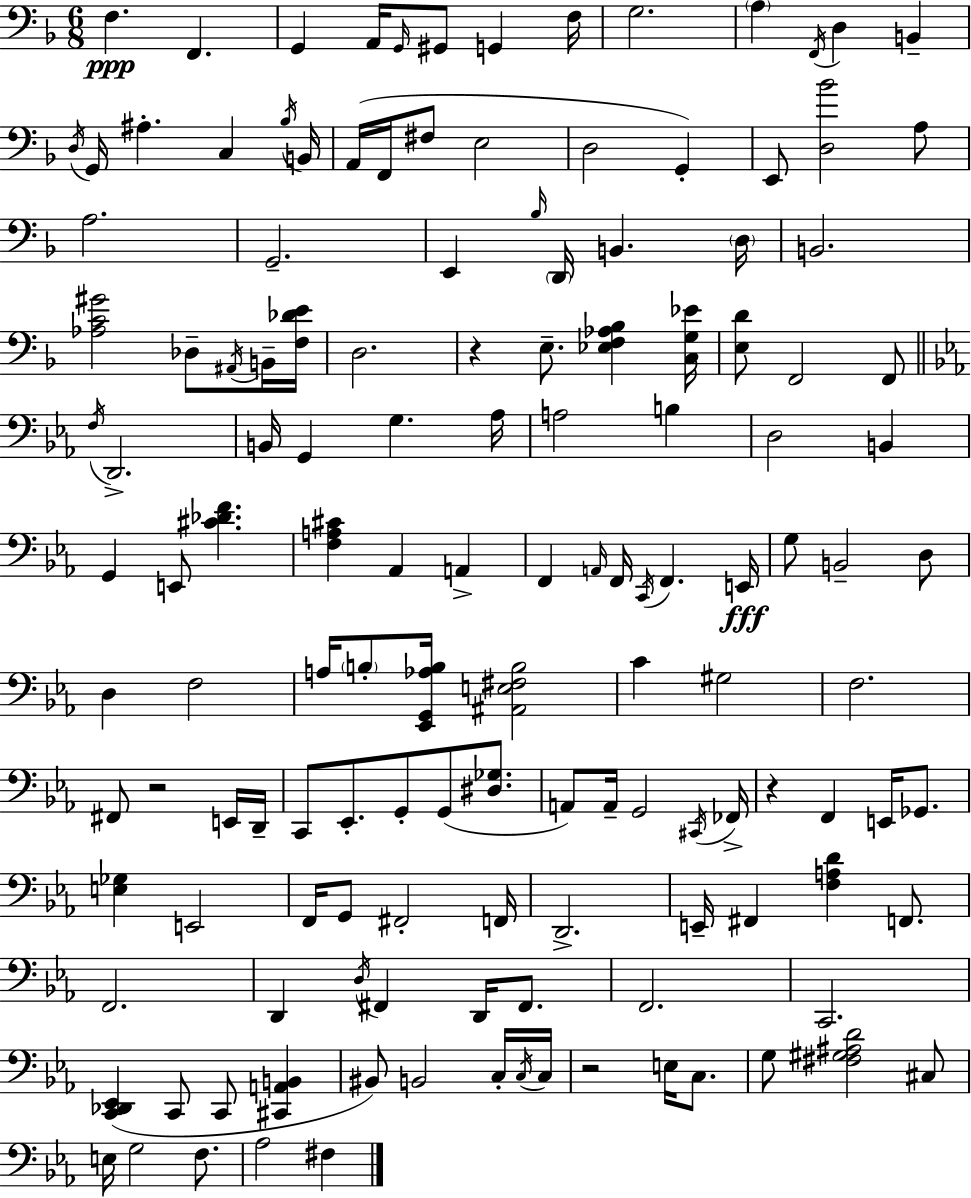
{
  \clef bass
  \numericTimeSignature
  \time 6/8
  \key f \major
  f4.\ppp f,4. | g,4 a,16 \grace { g,16 } gis,8 g,4 f16 | g2. | \parenthesize a4 \acciaccatura { f,16 } d4 b,4-- | \break \acciaccatura { d16 } g,16 ais4.-. c4 \acciaccatura { bes16 } b,16 | a,16( f,16 fis8 e2 | d2 g,4-.) | e,8 <d bes'>2 a8 | \break a2. | g,2.-- | e,4 \grace { bes16 } \parenthesize d,16 b,4. \parenthesize d16 | b,2. | \break <aes c' gis'>2 des8-- \acciaccatura { ais,16 } b,16-- <f des' e'>16 | d2. | r4 e8.-- <ees f aes bes>4 <c g ees'>16 | <e d'>8 f,2 f,8 | \break \bar "||" \break \key ees \major \acciaccatura { f16 } d,2.-> | b,16 g,4 g4. aes16 | a2 b4 | d2 b,4 | \break g,4 e,8 <cis' des' f'>4. | <f a cis'>4 aes,4 a,4-> | f,4 \grace { a,16 } f,16 \acciaccatura { c,16 } f,4. e,16\fff | g8 b,2-- d8 | \break d4 f2 | a16 \parenthesize b8-. <ees, g, aes b>16 <ais, e fis b>2 | c'4 gis2 | f2. | \break fis,8 r2 e,16 d,16-- | c,8 ees,8.-. g,8-. g,8( <dis ges>8. | a,8) a,16-- g,2 \acciaccatura { cis,16 } fes,16-> | r4 f,4 e,16 ges,8. | \break <e ges>4 e,2 | f,16 g,8 fis,2-. f,16 | d,2.-> | e,16-- fis,4 <f a d'>4 f,8. | \break f,2. | d,4 \acciaccatura { d16 } fis,4 d,16 fis,8. | f,2. | c,2. | \break <c, des, ees,>4( c,8 c,8 <cis, a, b,>4 | bis,8) b,2 c16-. \acciaccatura { c16 } c16 | r2 e16 c8. | g8 <fis gis ais d'>2 cis8 | \break e16 g2 f8. | aes2 fis4 | \bar "|."
}